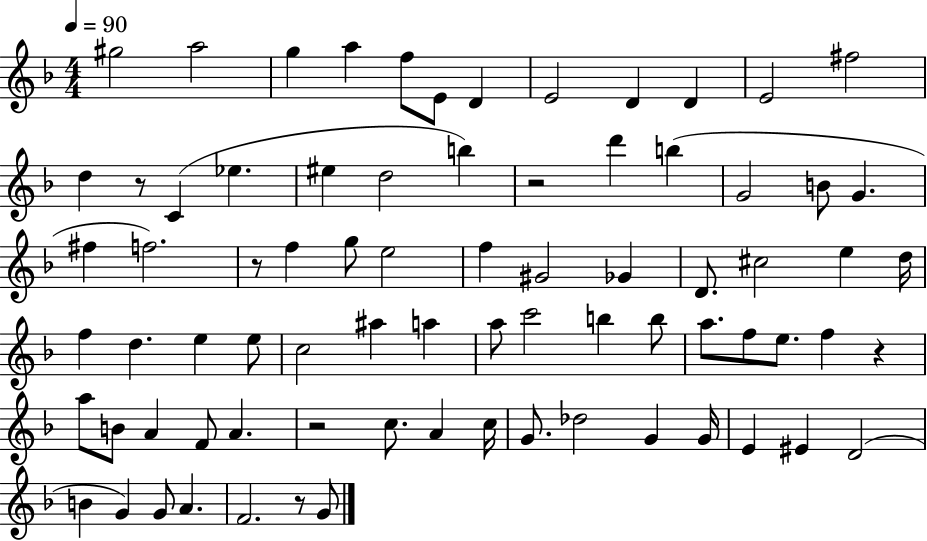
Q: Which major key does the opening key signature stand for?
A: F major